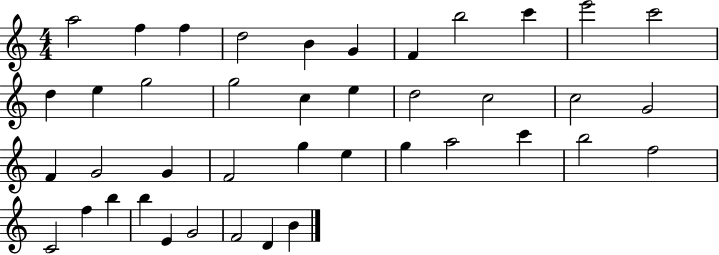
X:1
T:
M:4/4
L:1/8
K:C
a4 f2 f2 | d4 B2 G2 | F2 b4 c'2 | e'4 c'4 |
d2 e2 g4 | g4 c2 e2 | d4 c4 | c4 G4 |
F2 G4 G2 | F4 g2 e2 | g2 a4 c'2 | b4 f4 |
C4 f2 b2 | b2 E2 G4 | F4 D2 B2 |]